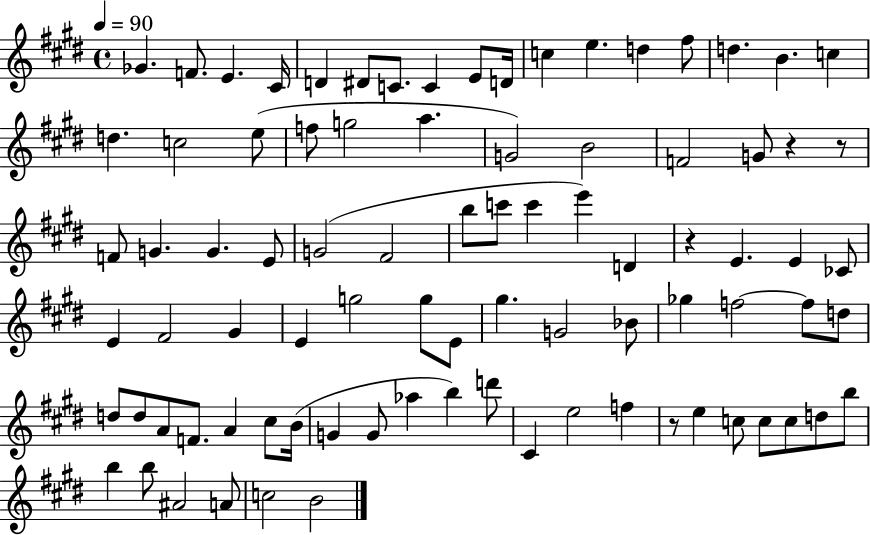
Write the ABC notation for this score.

X:1
T:
M:C
L:1/8
Q:1/4=90
K:E
_G3 =F3/2 E3 C/2 | =D2 ^D =C3/2 =C2 E =D/2 | =c2 e3 =d2 f | =d3 B3 =c2 |
=d3 =c4 (e | =f =g4 a3 | =G4) B4 | =F4 =G z2 z |
=F =G3 =G3 E | (=G4 F4 | b =c' =c'2 e'2) =D2 | z2 E3 E2 _C |
E2 F4 G2 | E2 =g4 =g E | g3 =G4 _B | _g2 =f4- =f =d |
=d =d A =F3/2 A2 c (B/2 | =G2 =G _a2 b2) =d' | C2 e4 =f2 | z e2 =c =c =c =d b |
b2 b ^A4 =A | =c4 B4 |]